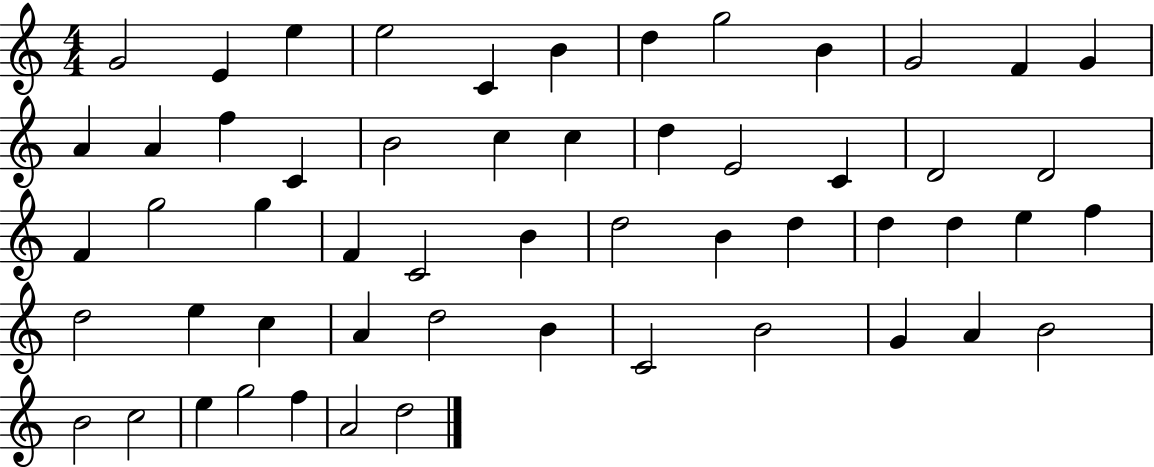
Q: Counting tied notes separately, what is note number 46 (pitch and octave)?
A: G4